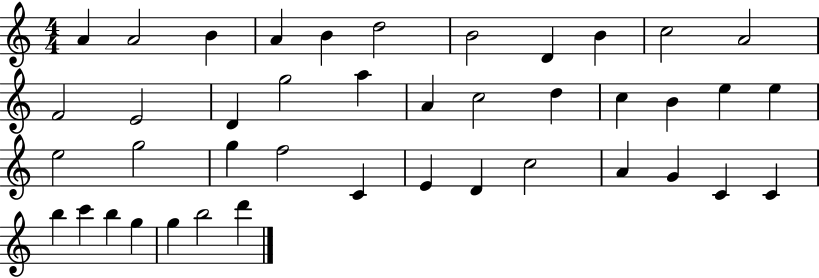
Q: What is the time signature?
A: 4/4